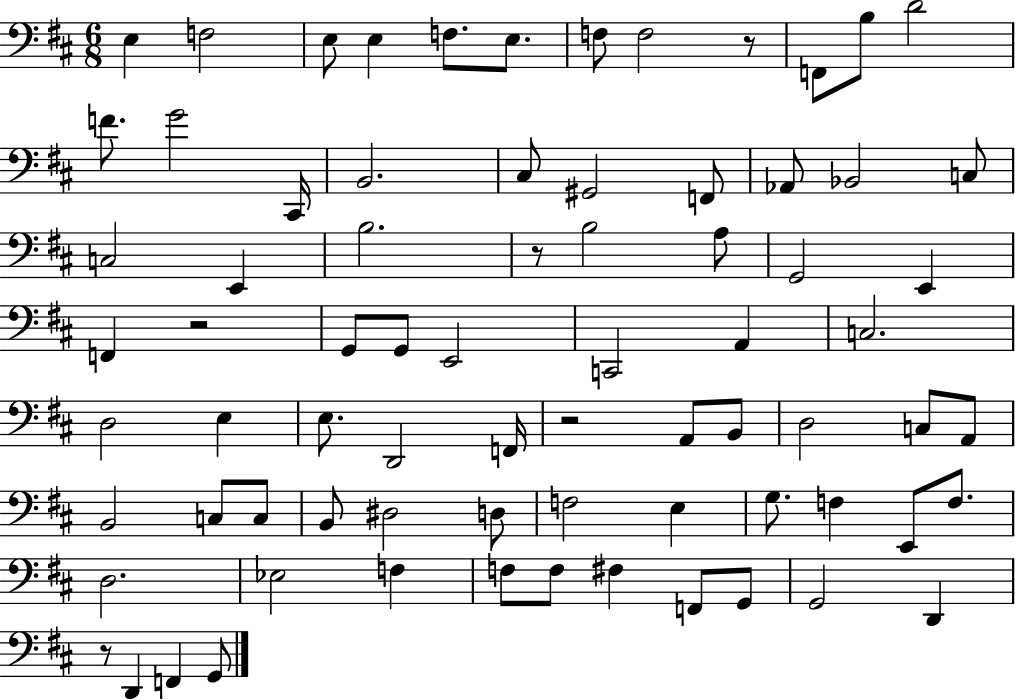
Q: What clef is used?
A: bass